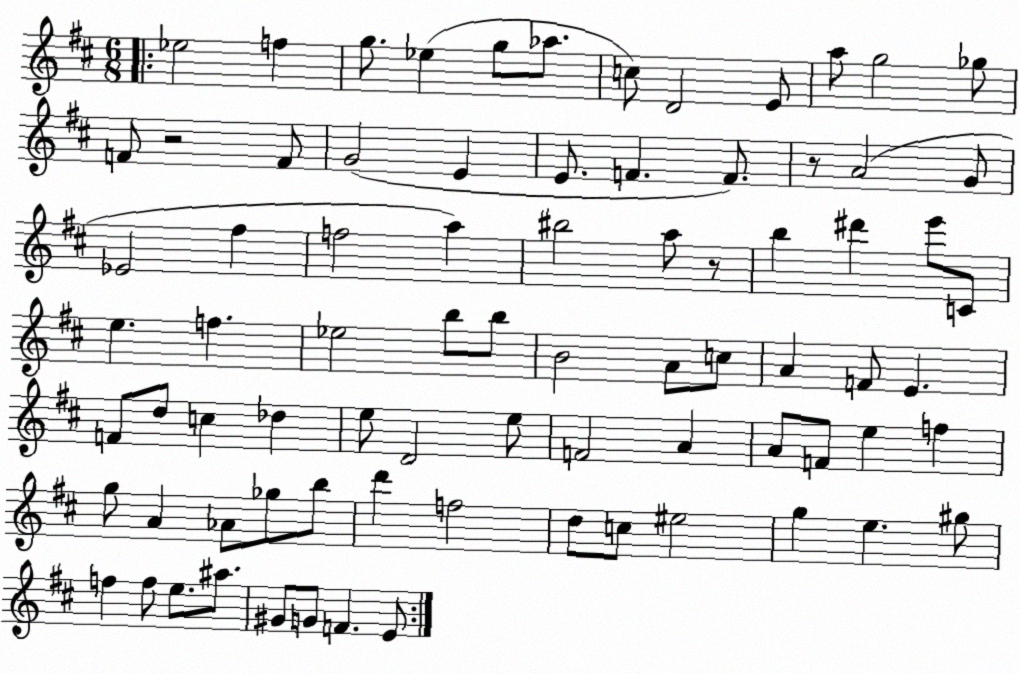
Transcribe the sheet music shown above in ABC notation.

X:1
T:
M:6/8
L:1/8
K:D
|: _e4 =f2 | g3/2 (_e2 g _a3/2 | =c) D4 E | a g4 _g |
=F z4 =F | (G4 E2 | E3/2 =F3 =F3/2) | z (A4 G |
_E4 f2 | =f4 a2) | ^b4 a z | b2 ^d'2 e' =C |
e3 =f3 | _e4 b b | B4 A =c | A2 =F E3 |
=F d =c2 _d2 | e D4 e | =F4 A2 | A =F e2 =f2 |
g A2 _A _g b | d'2 =f4 | d =c ^e4 | g2 e3 ^g |
=f2 =f e3/2 ^a3/2 | ^G =G =F3 E :|